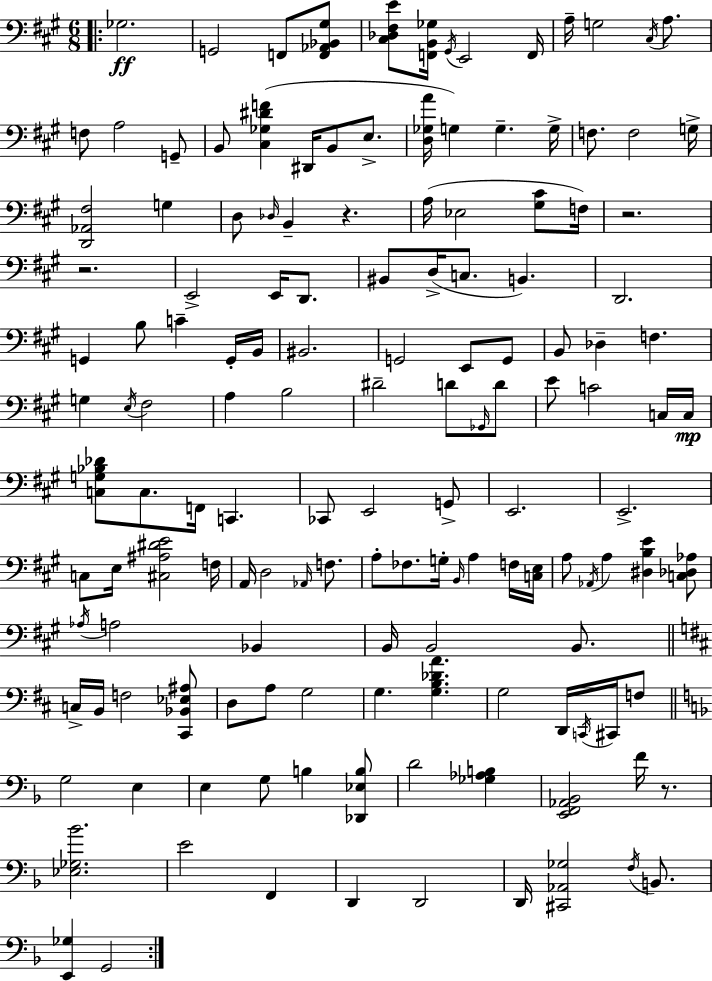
X:1
T:
M:6/8
L:1/8
K:A clef=bass
|: !ff!_G,6 | =G,,4 =F,, [=F,,_A,,_B,,^G,] | [C,_D,F,E] [=F,,B,,_G,]/2 {/^G,,/2} E,,4 =F,,/2 | !tenuto!A,/2 =G,4 {/C,/2} A,3/2 |
=F, A,4 !tenuto!=G,, | B,, ([C,_G,^D=F]2 ^D,,/2 B,, !accent!E,3/2 | [D,_G,A]/2 =G,2) !tenuto!=G,3 !accent!=G,/2 | =F,3/2 =F,4 !accent!=G,/2 |
[D,,_A,,F,]4 =G,2 | D, {_D,/2} !tenuto!B,,2 z3 | (A,/2 _E,4 [G,C] =F,/2) | z6 |
z6 | !accent!E,,4 E,,/2 D,,3/2 | ^B,, (!accent!D,/2 =C,3/2 =B,,3) | D,,6 |
=G,,2 B, !tenuto!=C2 .=G,,/2 B,,/2 | ^B,,6 | =G,,4 E,, =G,, | B,, !tenuto!_D,2 =F,3 |
=G,2 {/E,/2} F,4 | A,2 B,4 | !tenuto!^D4 =D {_G,,/2} =D | E =C4 =C,/2 !mp!=C,/2 |
[=C,=G,_B,_D] =C,3/2 =F,,/2 =C,,3 | _C,, E,,4 !accent!=G,, | E,,6 | !accent!E,,6 |
=C, E,/2 [^C,^A,^DE]4 =F,/2 | A,,/2 D,4 {_A,,/2} =F,3/2 | .A, _F,3/2 .=G,/2 {B,,/2} A,2 =F,/2 [=C,E,]/2 | A, {/_A,,/2} =A,2 [^D,B,E]2 [=C,_D,_A,] |
{/_A,/2} =A,4 _B,,2 | B,,/2 B,,4 B,,3/2 ||
K:Bm clef=bass
!accent!=C,/2 B,,/2 =F,4 [^C,,_B,,_E,^A,] | D, A, G,4 | G,3 [G,B,_DA]3 | G,4 D,,/2 {/=C,,/2} ^C,,/2 =F, ||
K:F clef=bass
G,4 E,2 | E,2 G, =B,2 [_D,,_E,=B,] | D4 [_G,_A,=B,]2 | [E,,F,,_A,,B,,]4 F/2 z3/2 |
[_E,_G,B]6 | E4 F,,2 | D,,2 D,,4 | D,,/2 [^C,,_A,,_G,]4 {/F,/2} =B,,3/2 |
[E,,_G,]2 =G,,4 :|